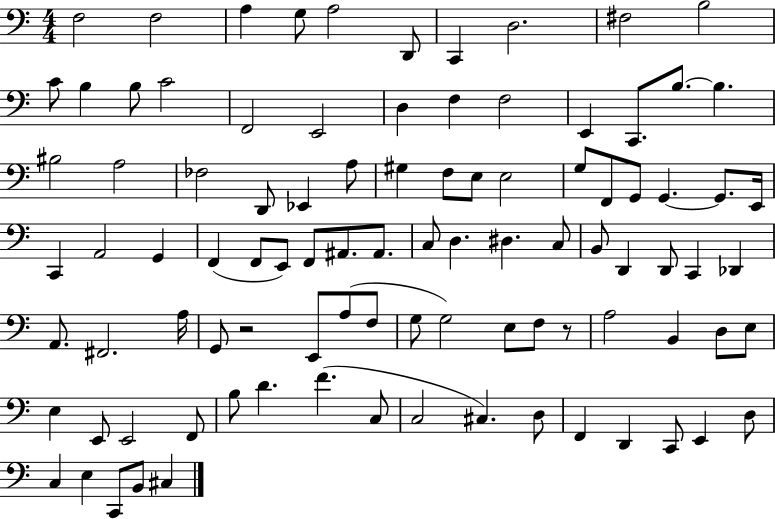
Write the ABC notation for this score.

X:1
T:
M:4/4
L:1/8
K:C clef=bass
F,4 F,4 | A,2 G, A,4 D,, | C,,2 D,6 | ^F,4 B,4 |
C B,2 B, C4 | F,,4 E,,4 | D,2 F,2 F,4 | E,,2 C,,3/2 B,3/2- B,3 |
^B,4 A,4 | _F,4 D,, _E,,2 A, | ^G,2 F, E, E,4 | G, F,, G,, G,,3- G,,3/2 E,,/2 |
C,,2 A,,4 G,,2 | (F,,2 F,, E,,) F,, ^A,,3/2 ^A,,3/2 | C, D,3 ^D,3 C, | B,, D,,2 D,, C,,2 _D,,2 |
A,,3/2 ^F,,6 A,/2 | G,, z4 E,, (A, F, | G, G,4) E, F, z | A,4 B,,2 D, E, |
E,2 E,, E,,4 F,, | B, D3 (F3 C, | C,4 ^C,3) D, | F,,2 D,,2 C,, E,,2 D, |
C,2 E,2 C,, B,, ^C,2 |]